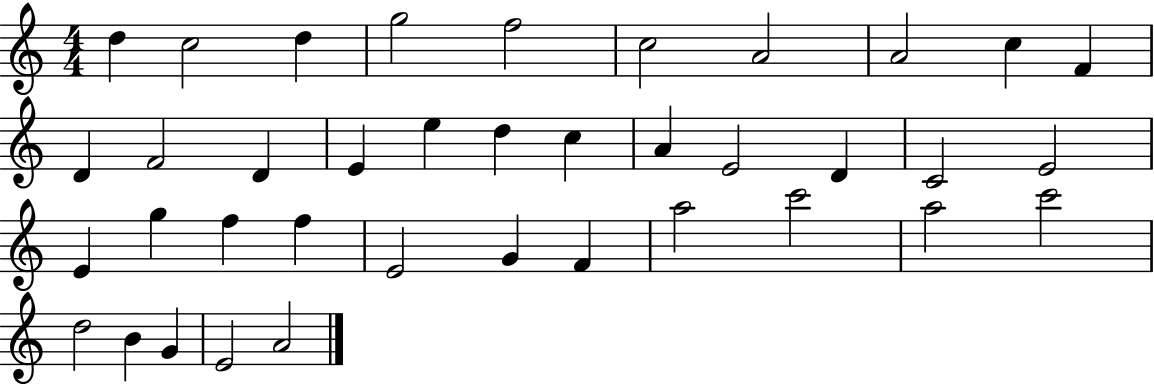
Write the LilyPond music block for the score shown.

{
  \clef treble
  \numericTimeSignature
  \time 4/4
  \key c \major
  d''4 c''2 d''4 | g''2 f''2 | c''2 a'2 | a'2 c''4 f'4 | \break d'4 f'2 d'4 | e'4 e''4 d''4 c''4 | a'4 e'2 d'4 | c'2 e'2 | \break e'4 g''4 f''4 f''4 | e'2 g'4 f'4 | a''2 c'''2 | a''2 c'''2 | \break d''2 b'4 g'4 | e'2 a'2 | \bar "|."
}